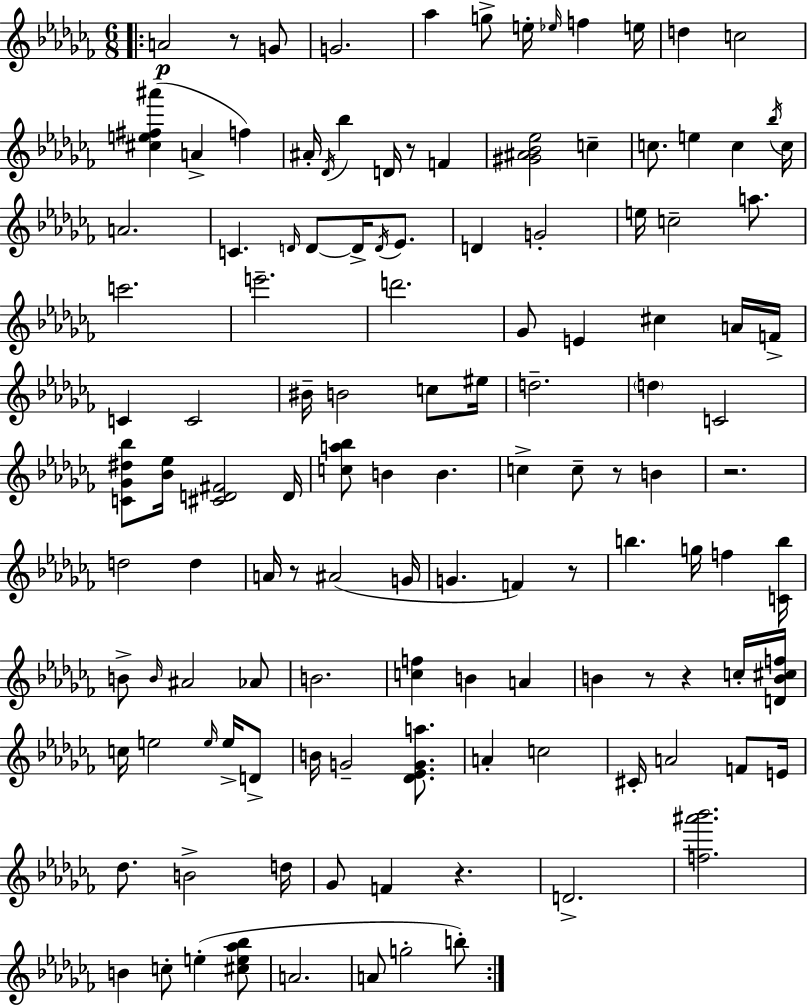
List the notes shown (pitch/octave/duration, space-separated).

A4/h R/e G4/e G4/h. Ab5/q G5/e E5/s {Eb5/s} F5/q E5/s D5/q C5/h [C#5,E5,F#5,A#6]/q A4/q F5/q A#4/s {Db4/s} Bb5/q D4/s R/e F4/q [G#4,A#4,Bb4,Eb5]/h C5/q C5/e. E5/q C5/q {Bb5/s} C5/s A4/h. C4/q. {D4/s} D4/e D4/s {D4/s} Eb4/e. D4/q G4/h E5/s C5/h A5/e. C6/h. E6/h. D6/h. Gb4/e E4/q C#5/q A4/s F4/s C4/q C4/h B#4/s B4/h C5/e E#5/s D5/h. D5/q C4/h [C4,Gb4,D#5,Bb5]/e [Bb4,Eb5]/s [C#4,D4,F#4]/h D4/s [C5,A5,Bb5]/e B4/q B4/q. C5/q C5/e R/e B4/q R/h. D5/h D5/q A4/s R/e A#4/h G4/s G4/q. F4/q R/e B5/q. G5/s F5/q [C4,B5]/s B4/e {B4/s} A#4/h Ab4/e B4/h. [C5,F5]/q B4/q A4/q B4/q R/e R/q C5/s [D4,B4,C#5,F5]/s C5/s E5/h {E5/s} E5/s D4/e B4/s G4/h [Db4,Eb4,G4,A5]/e. A4/q C5/h C#4/s A4/h F4/e E4/s Db5/e. B4/h D5/s Gb4/e F4/q R/q. D4/h. [F5,A#6,Bb6]/h. B4/q C5/e E5/q [C#5,E5,Ab5,Bb5]/e A4/h. A4/e G5/h B5/e